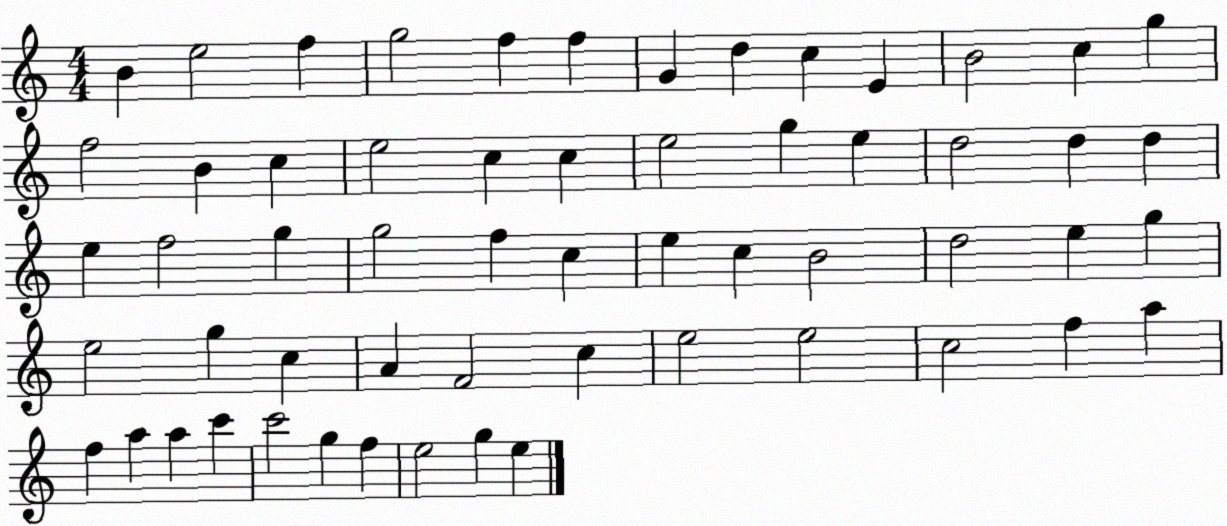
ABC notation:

X:1
T:
M:4/4
L:1/8
K:C
B2 e4 f2 | g4 f2 f2 | G2 d2 c2 E2 | B4 c2 g2 |
f4 B2 c2 | e4 c2 c2 | e4 g2 e2 | d4 d2 d2 |
e2 f4 g2 | g4 f2 c2 | e2 c2 B4 | d4 e2 g2 |
e4 g2 c2 | A2 F4 c2 | e4 e4 | c4 f2 a2 |
f2 a2 a2 c'2 | c'4 g2 f2 | e4 g2 e2 |]